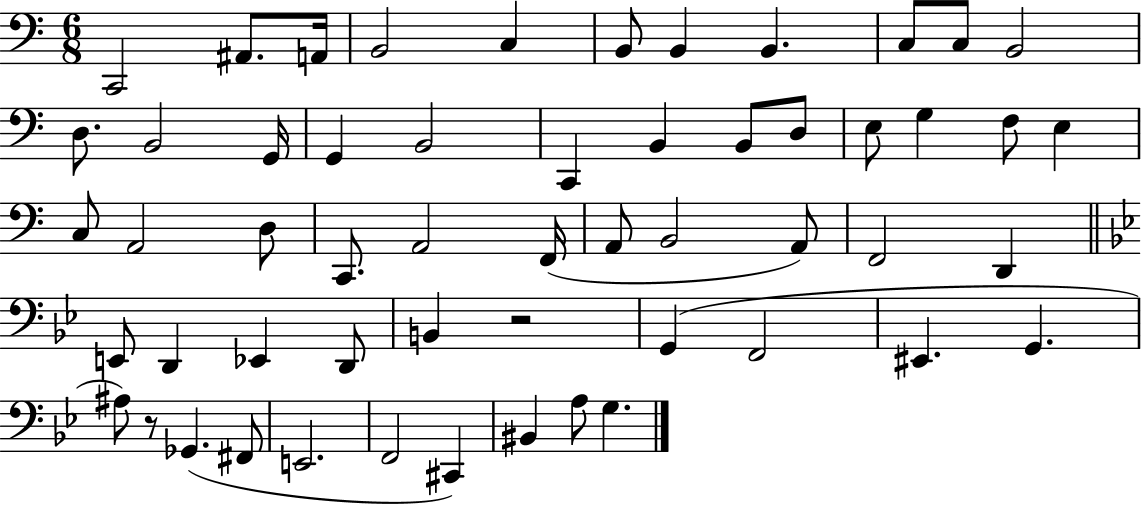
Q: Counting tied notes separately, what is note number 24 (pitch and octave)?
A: E3